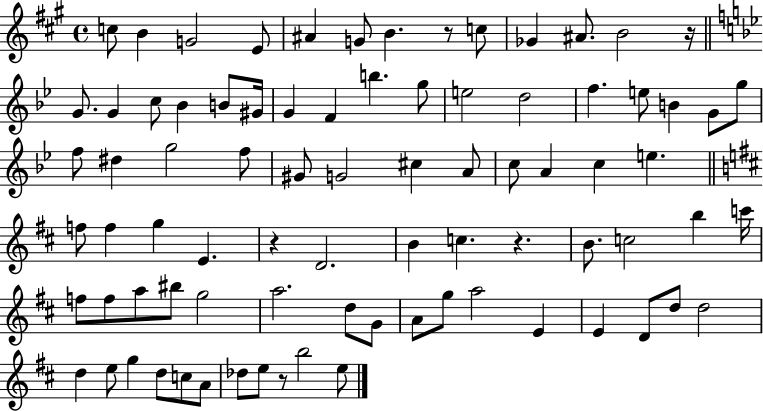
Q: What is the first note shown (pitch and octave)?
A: C5